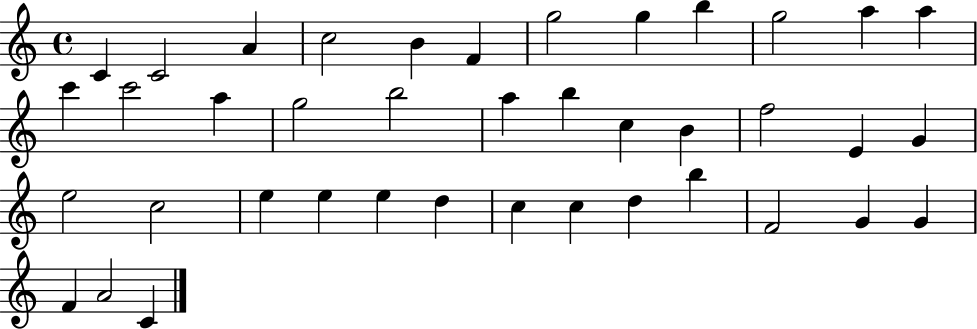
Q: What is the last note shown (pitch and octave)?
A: C4